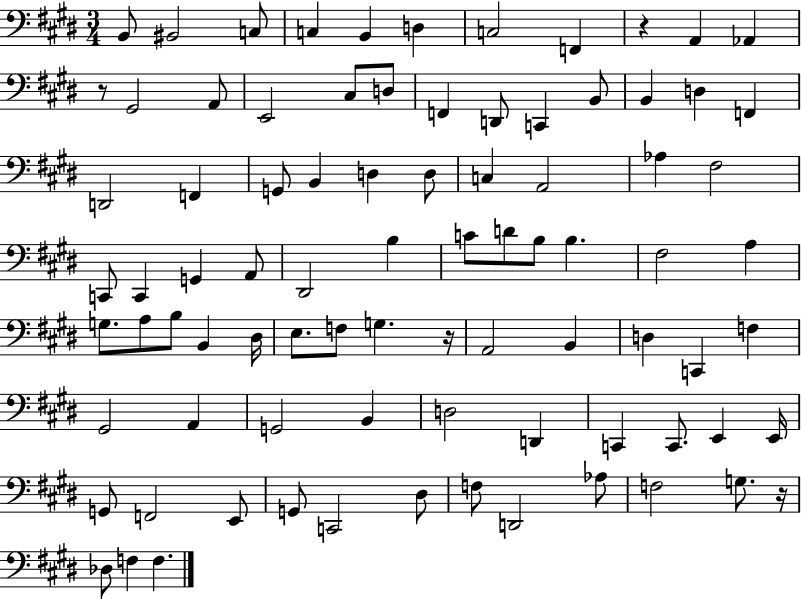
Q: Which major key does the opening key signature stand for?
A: E major